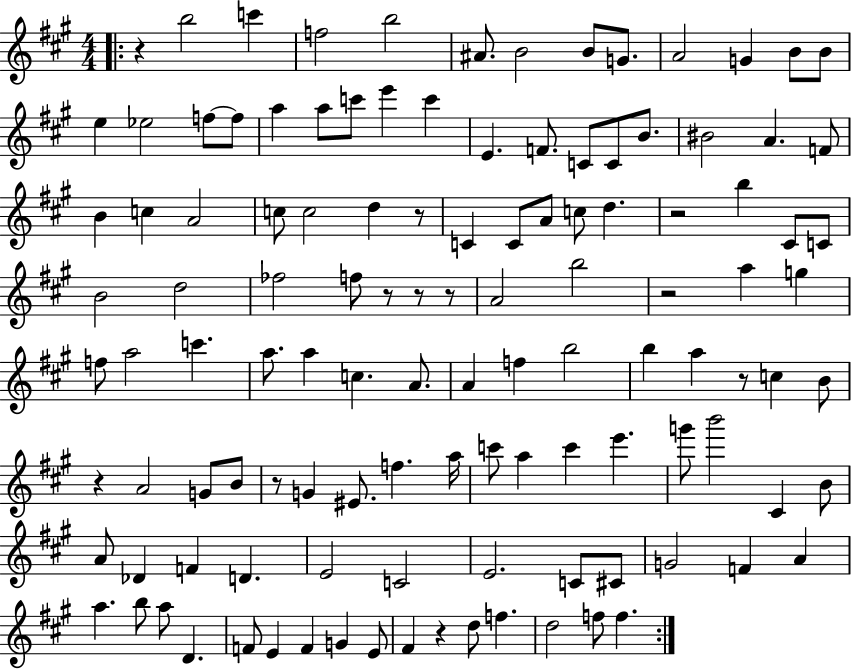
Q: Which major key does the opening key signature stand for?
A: A major